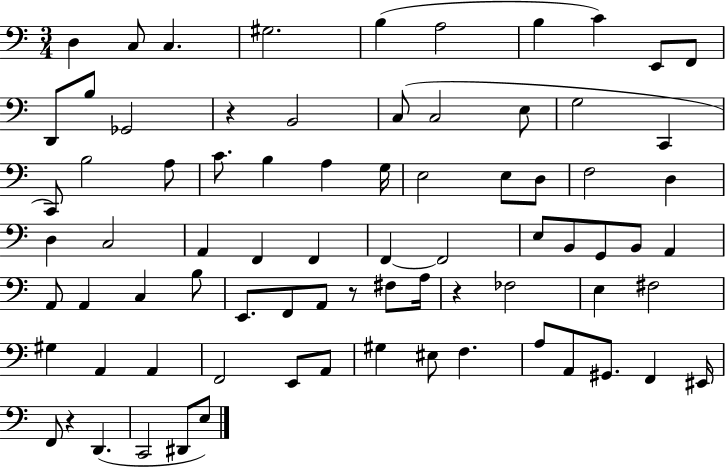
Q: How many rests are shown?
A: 4